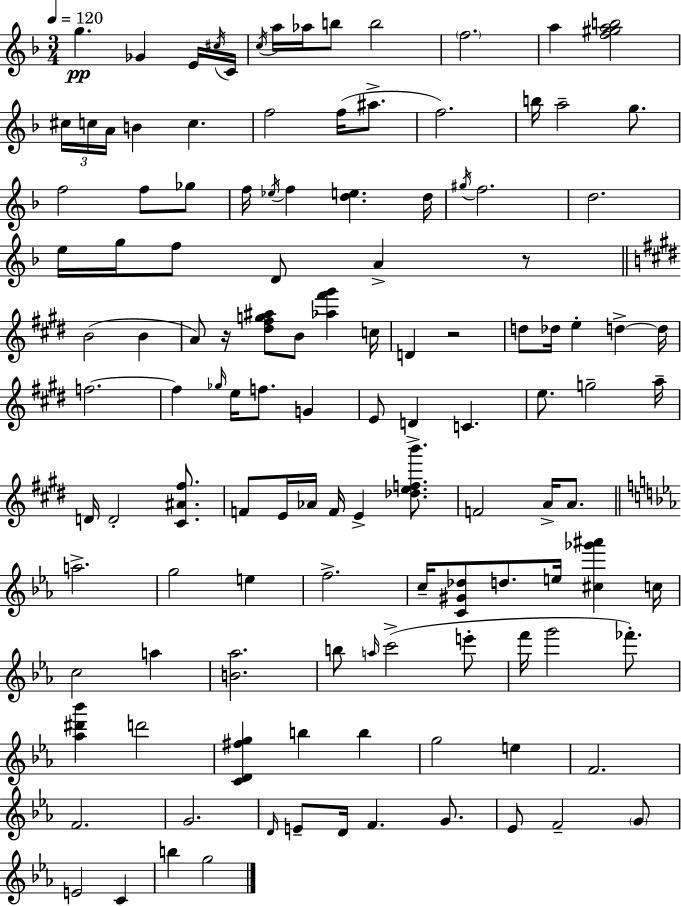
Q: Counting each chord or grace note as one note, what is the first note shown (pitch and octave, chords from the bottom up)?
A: G5